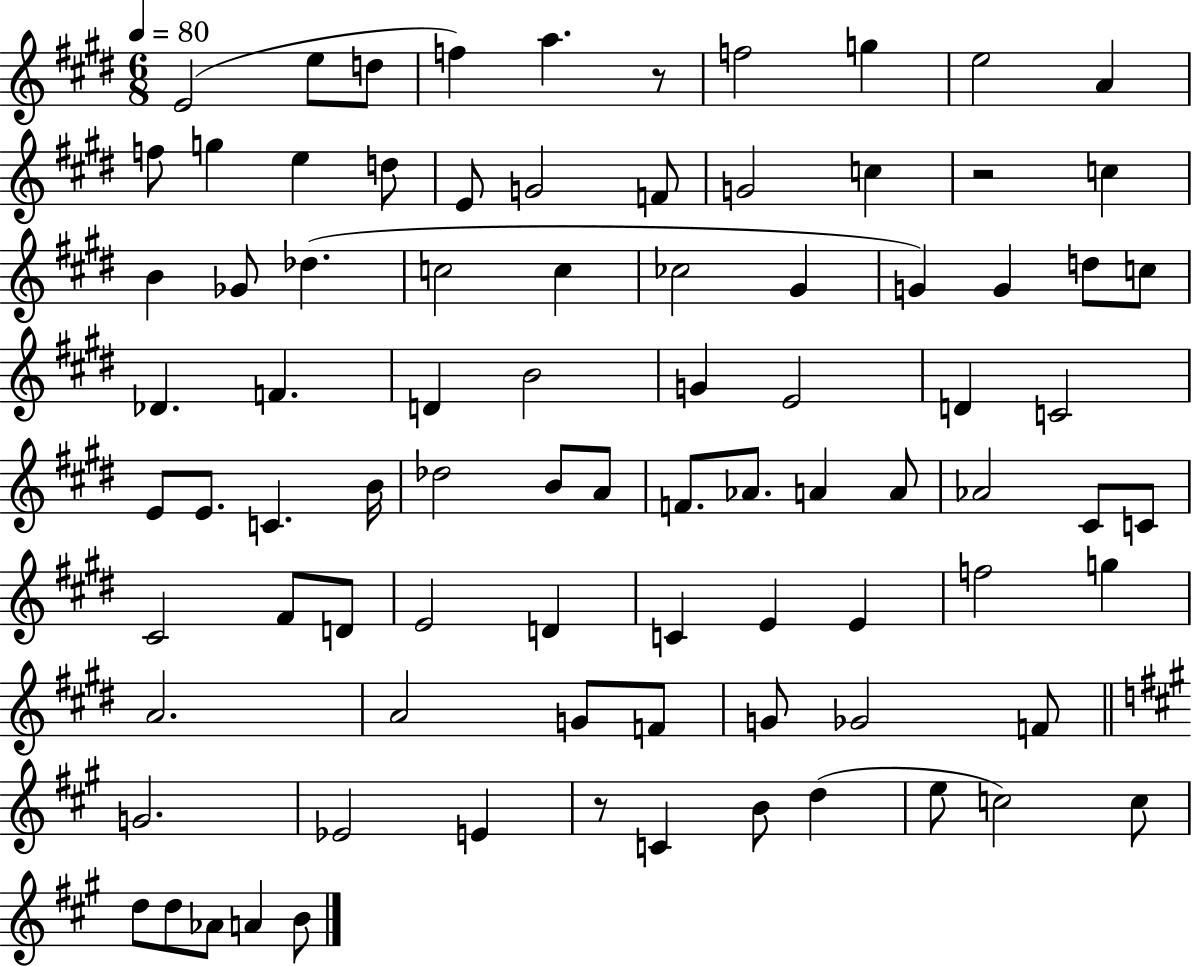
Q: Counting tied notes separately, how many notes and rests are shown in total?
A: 86